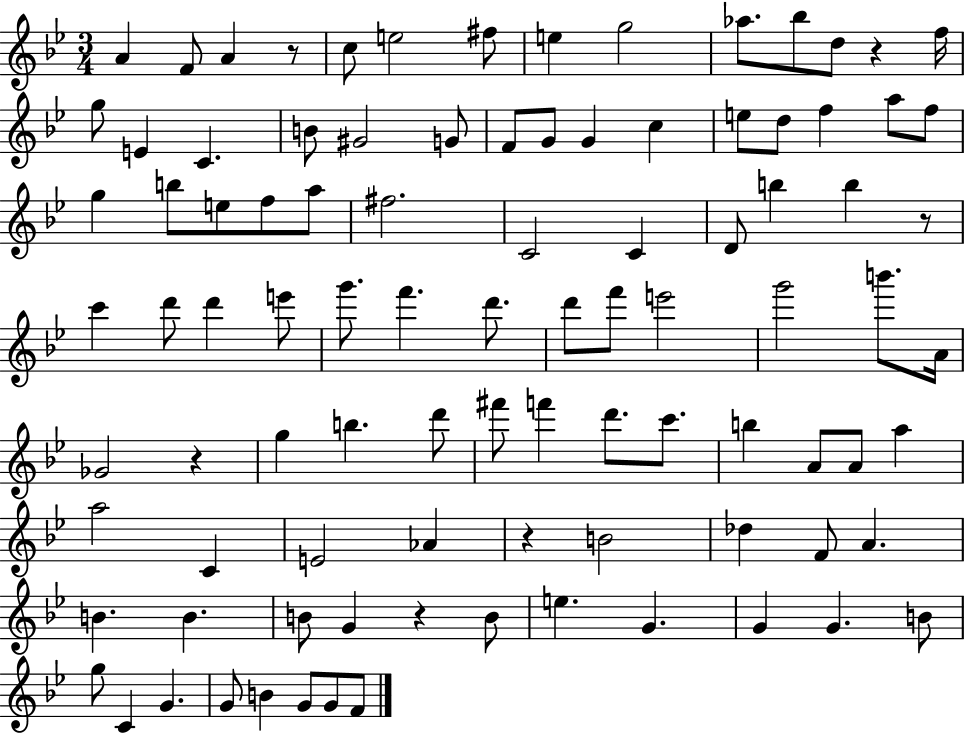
{
  \clef treble
  \numericTimeSignature
  \time 3/4
  \key bes \major
  a'4 f'8 a'4 r8 | c''8 e''2 fis''8 | e''4 g''2 | aes''8. bes''8 d''8 r4 f''16 | \break g''8 e'4 c'4. | b'8 gis'2 g'8 | f'8 g'8 g'4 c''4 | e''8 d''8 f''4 a''8 f''8 | \break g''4 b''8 e''8 f''8 a''8 | fis''2. | c'2 c'4 | d'8 b''4 b''4 r8 | \break c'''4 d'''8 d'''4 e'''8 | g'''8. f'''4. d'''8. | d'''8 f'''8 e'''2 | g'''2 b'''8. a'16 | \break ges'2 r4 | g''4 b''4. d'''8 | fis'''8 f'''4 d'''8. c'''8. | b''4 a'8 a'8 a''4 | \break a''2 c'4 | e'2 aes'4 | r4 b'2 | des''4 f'8 a'4. | \break b'4. b'4. | b'8 g'4 r4 b'8 | e''4. g'4. | g'4 g'4. b'8 | \break g''8 c'4 g'4. | g'8 b'4 g'8 g'8 f'8 | \bar "|."
}